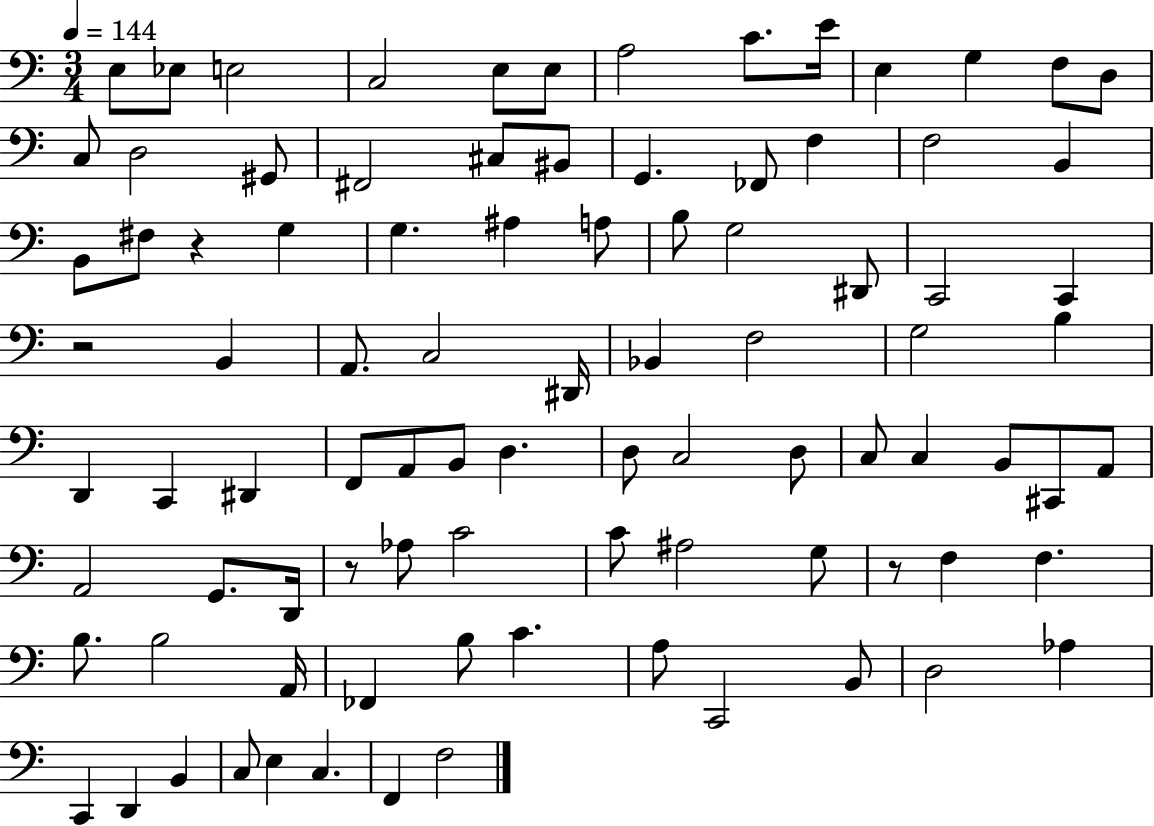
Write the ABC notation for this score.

X:1
T:
M:3/4
L:1/8
Q:1/4=144
K:C clef=bass
E, _E, =E,4 | C,4 E, E, | A,4 C3/2 E/2 | E,2 G,2 F, D, |
C, D,4 ^G,, | ^F,,4 ^C, ^B,, | G,,3 _F,, =F,2 | F,4 B,,2 |
B,, ^F, z2 G,2 | G,3 ^A,2 =A, | B, G,4 ^D,, | C,,4 C,,2 |
z4 B,,2 | A,,3/2 C,4 ^D,,/2 | _B,,2 F,4 | G,4 B,2 |
D,,2 C,,2 ^D,,2 | F,, A,, B,, D,3 | D, C,4 D, | C, C,2 B,, ^C,, A,, |
A,,4 G,,3/2 D,,/2 | z _A, C4 | C ^A,4 G, | z F,2 F,3 |
B,3/2 B,4 A,,/2 | _F,,2 B, C3 | A, C,,4 B,, | D,4 _A,2 |
C,,2 D,,2 B,,2 | C, E,2 C,3 | F,,2 F,4 |]